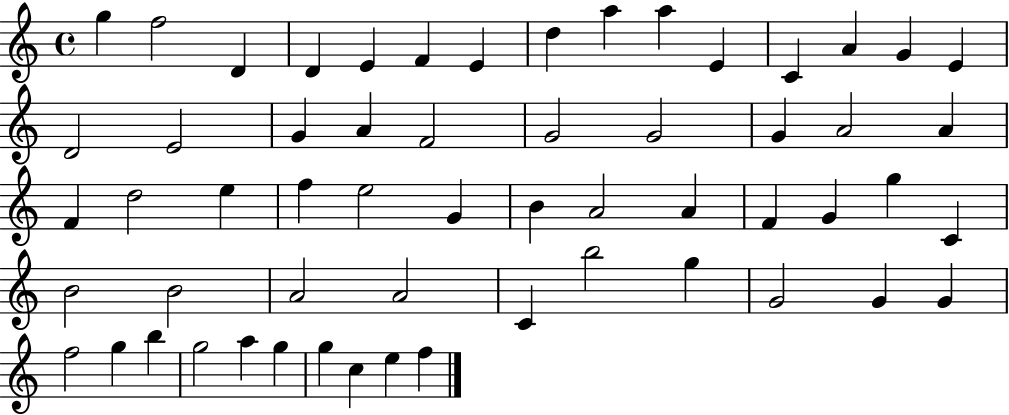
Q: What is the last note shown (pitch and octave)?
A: F5